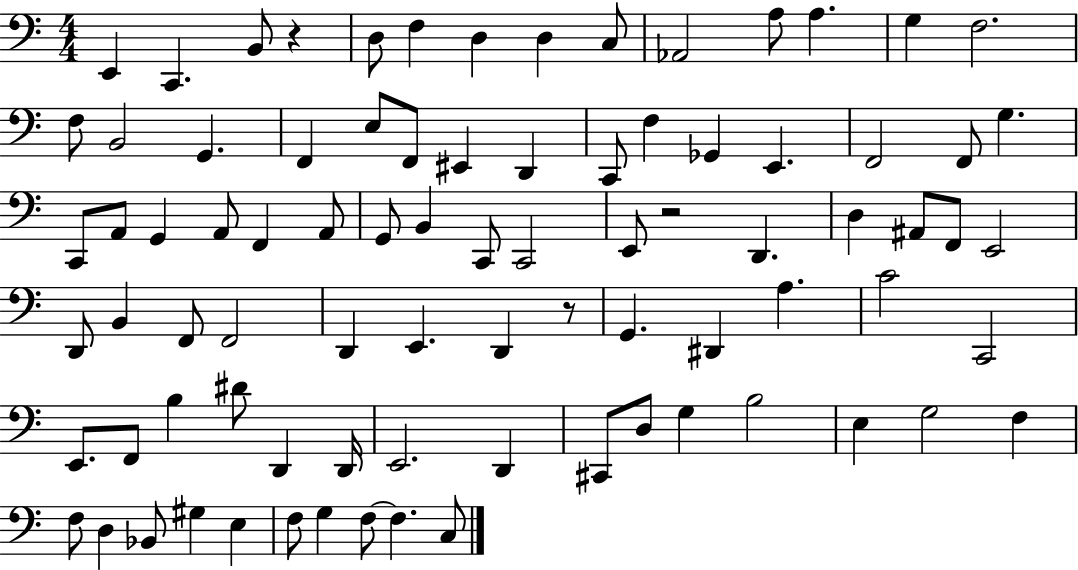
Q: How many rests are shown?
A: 3